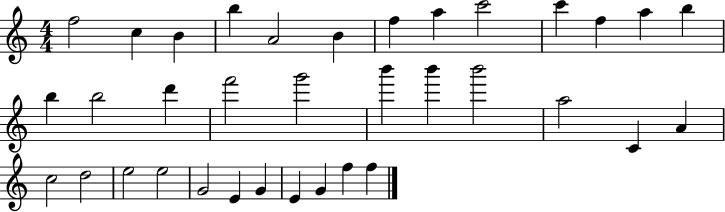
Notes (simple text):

F5/h C5/q B4/q B5/q A4/h B4/q F5/q A5/q C6/h C6/q F5/q A5/q B5/q B5/q B5/h D6/q F6/h G6/h B6/q B6/q B6/h A5/h C4/q A4/q C5/h D5/h E5/h E5/h G4/h E4/q G4/q E4/q G4/q F5/q F5/q